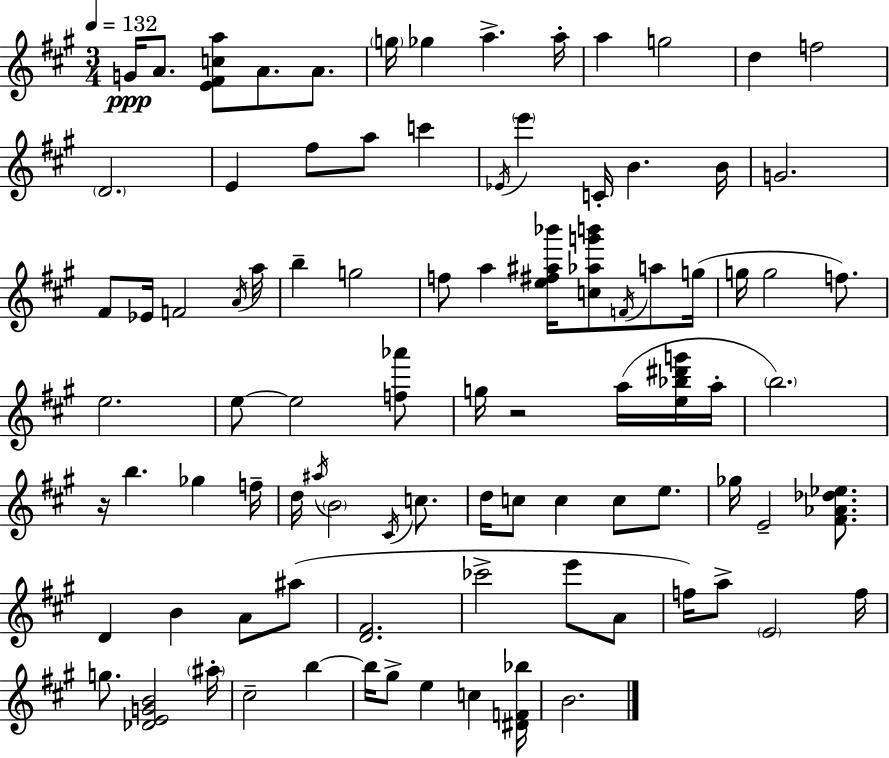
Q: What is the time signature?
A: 3/4